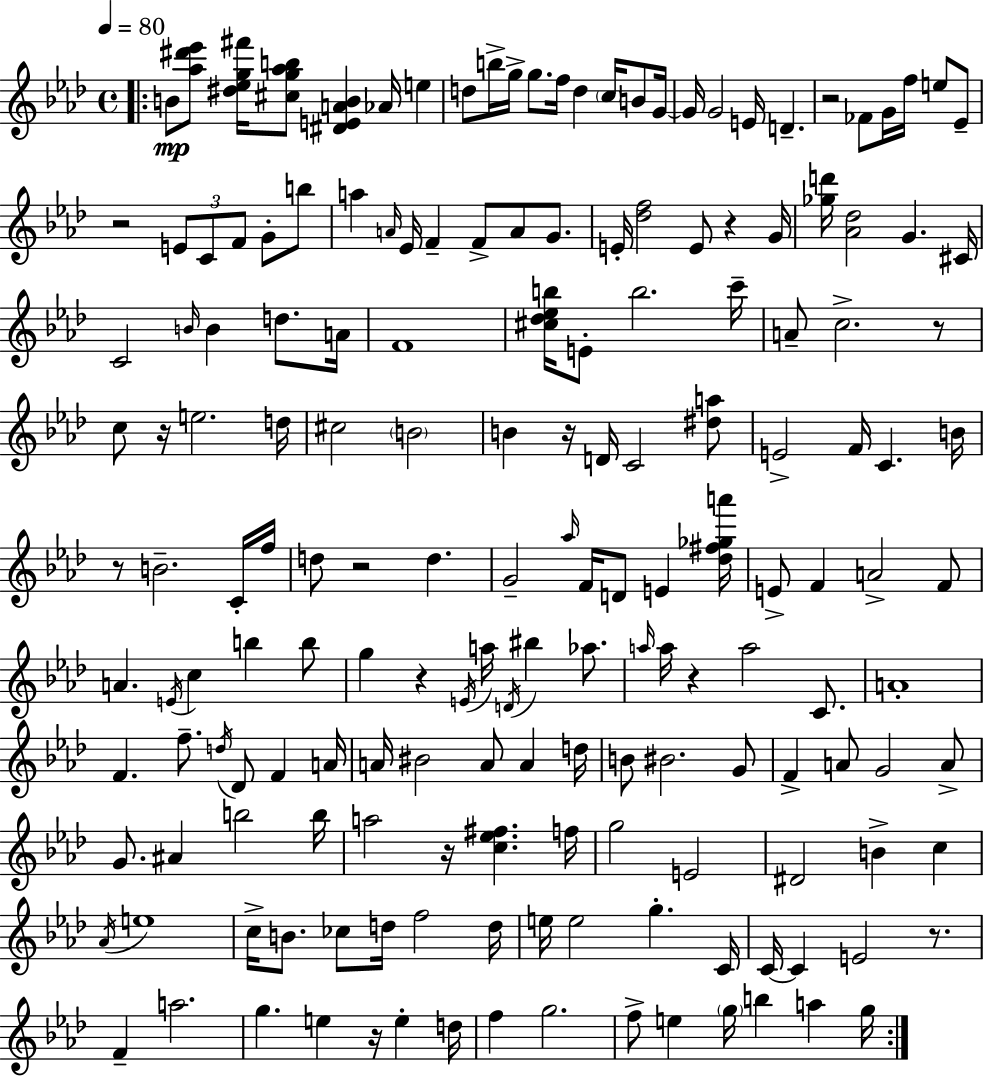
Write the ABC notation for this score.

X:1
T:
M:C
L:1/8
Q:1/4=80
K:Fm
|: !mp!=B [a^d'e'] [^deg^f']/2 [^cga=b] [^D=E=A=B]2 _A/2 =e2 | =d !accent!=b/2 !accent!g/2 g3/2 f/2 =d2 c/2 =B G/2- | G/2 G4 =E/2 !tenuto!=D3 | z4 _F G/2 =f/2 =e !tenuto!_E |
z4 (3=E C F .G =b | =a2 {=A/2} E/2 !tenuto!F2 !accent!F =A G3/2 | .=E/2 [df]4 =E z2 G/2 | [_g=d']/2 [A_d]4 =G3 ^C/2 |
C4 {=B/2} =B2 =d3/2 =A/2 | F8 | [^cde=b]/2 .=E =b6 !tenuto!=c'/2 | !tenuto!=A !accent!c6 z |
c z/2 =e6 =d/2 | ^c4 =B4 | =B2 z/2 =D/2 C4 [^d=a] | !accent!=E4 F/2 C3 =B/2 |
z !tenuto!=B6 .C/2 f/2 | =d z4 =d3 | !tenuto!G4 {a/2} F/2 =D =E2 [_d^f_g=a']/2 | !accent!=E F2 !accent!=A4 F |
=A3 {/=E/2} c2 =b2 =b | g2 z2 {/=E/2} =a/2 {/=D/2} ^b2 _a3/2 | {=a/2} =a/2 z2 =a4 C3/2 | .=A8 |
F3 !tenuto!f3/2 {/=d/2} _D F2 =A/2 | =A/2 ^B4 =A =A2 =d/2 | =B ^B6 G | !accent!F2 =A G4 !accent!=A |
G3/2 ^A2 =b4 =b/2 | =a4 z/2 [ce^f]3 =f/2 | g4 =E4 | ^D4 !accent!=B2 c2 |
{/A/2} =e8 | !accent!c/2 =B3/2 _c =d/2 f4 =d/2 | =e/2 =e4 .g3 C/2 | C/2- C2 =E4 z3/2 |
!tenuto!F2 =a6 | g3 =e2 z/2 .=e2 =d/2 | f2 g6 | !accent!f =e2 g/2 =b2 =a2 g/2 :|